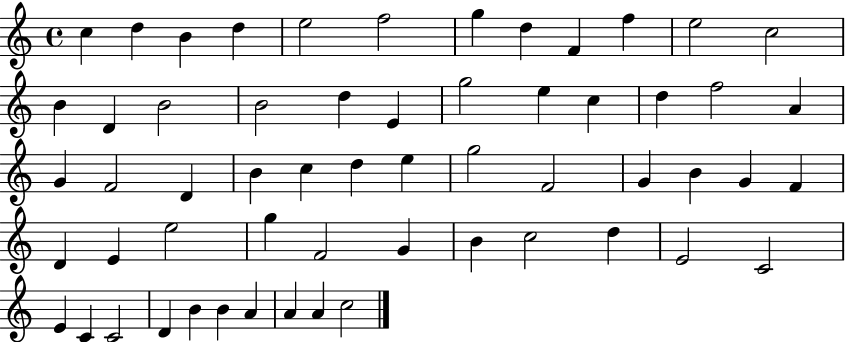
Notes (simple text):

C5/q D5/q B4/q D5/q E5/h F5/h G5/q D5/q F4/q F5/q E5/h C5/h B4/q D4/q B4/h B4/h D5/q E4/q G5/h E5/q C5/q D5/q F5/h A4/q G4/q F4/h D4/q B4/q C5/q D5/q E5/q G5/h F4/h G4/q B4/q G4/q F4/q D4/q E4/q E5/h G5/q F4/h G4/q B4/q C5/h D5/q E4/h C4/h E4/q C4/q C4/h D4/q B4/q B4/q A4/q A4/q A4/q C5/h